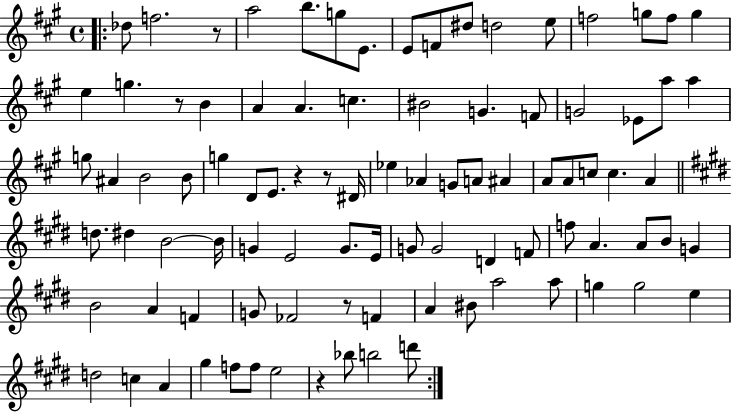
Db5/e F5/h. R/e A5/h B5/e. G5/e E4/e. E4/e F4/e D#5/e D5/h E5/e F5/h G5/e F5/e G5/q E5/q G5/q. R/e B4/q A4/q A4/q. C5/q. B#4/h G4/q. F4/e G4/h Eb4/e A5/e A5/q G5/e A#4/q B4/h B4/e G5/q D4/e E4/e. R/q R/e D#4/s Eb5/q Ab4/q G4/e A4/e A#4/q A4/e A4/e C5/e C5/q. A4/q D5/e. D#5/q B4/h B4/s G4/q E4/h G4/e. E4/s G4/e G4/h D4/q F4/e F5/e A4/q. A4/e B4/e G4/q B4/h A4/q F4/q G4/e Fb4/h R/e F4/q A4/q B#4/e A5/h A5/e G5/q G5/h E5/q D5/h C5/q A4/q G#5/q F5/e F5/e E5/h R/q Bb5/e B5/h D6/e